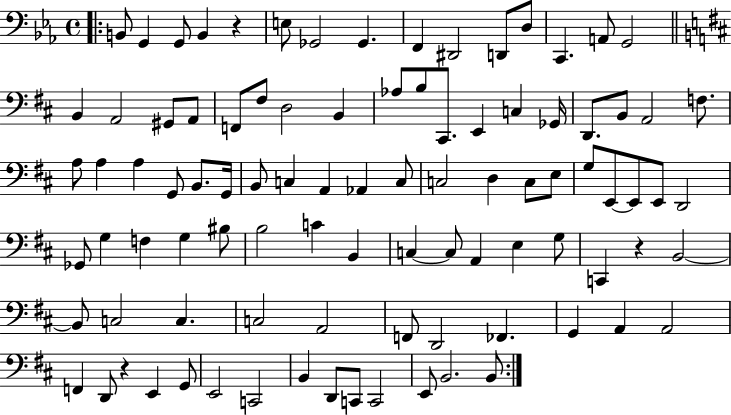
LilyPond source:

{
  \clef bass
  \time 4/4
  \defaultTimeSignature
  \key ees \major
  \repeat volta 2 { \bar ".|:" b,8 g,4 g,8 b,4 r4 | e8 ges,2 ges,4. | f,4 dis,2 d,8 d8 | c,4. a,8 g,2 | \break \bar "||" \break \key d \major b,4 a,2 gis,8 a,8 | f,8 fis8 d2 b,4 | aes8 b8 cis,8. e,4 c4 ges,16 | d,8. b,8 a,2 f8. | \break a8 a4 a4 g,8 b,8. g,16 | b,8 c4 a,4 aes,4 c8 | c2 d4 c8 e8 | g8 e,8~ e,8 e,8 d,2 | \break ges,8 g4 f4 g4 bis8 | b2 c'4 b,4 | c4~ c8 a,4 e4 g8 | c,4 r4 b,2~ | \break b,8 c2 c4. | c2 a,2 | f,8 d,2 fes,4. | g,4 a,4 a,2 | \break f,4 d,8 r4 e,4 g,8 | e,2 c,2 | b,4 d,8 c,8 c,2 | e,8 b,2. b,8 | \break }
}